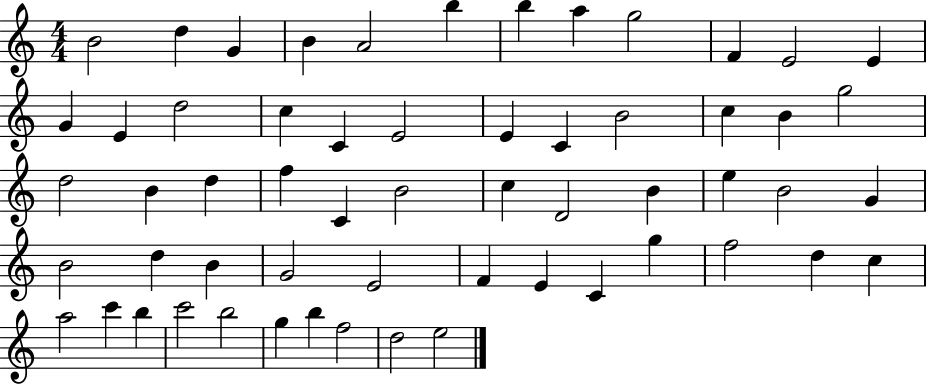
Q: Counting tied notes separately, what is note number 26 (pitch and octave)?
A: B4